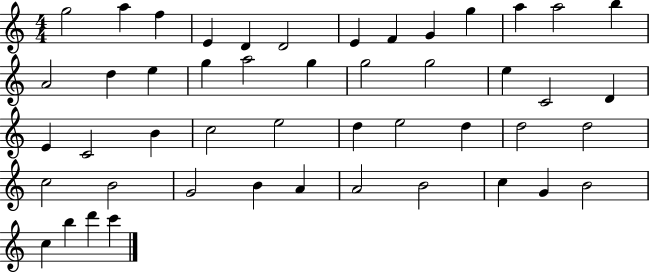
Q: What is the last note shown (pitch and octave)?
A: C6